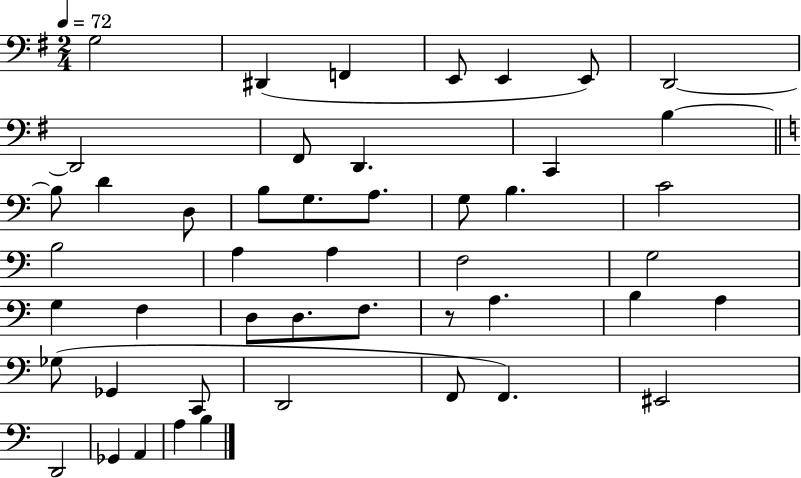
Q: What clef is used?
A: bass